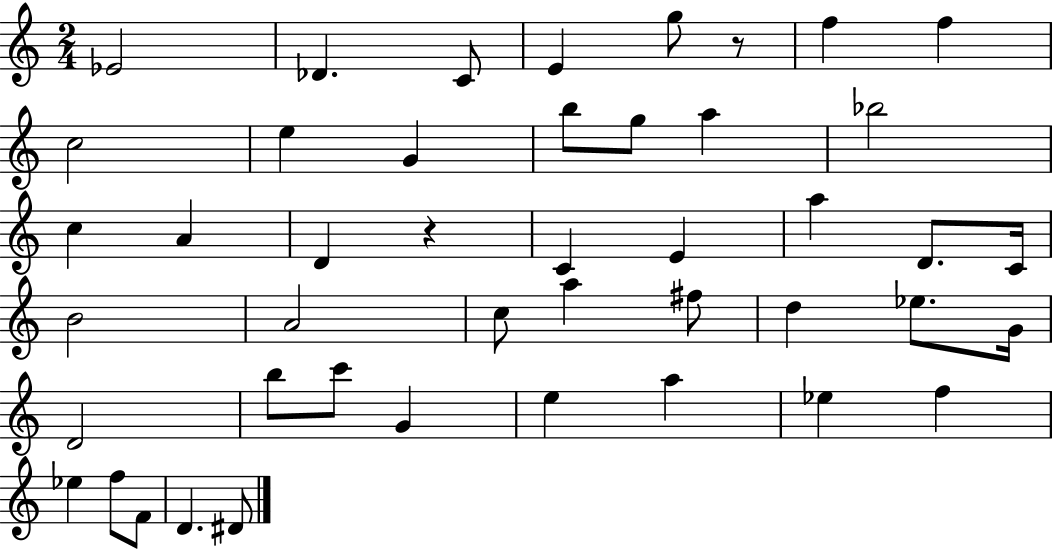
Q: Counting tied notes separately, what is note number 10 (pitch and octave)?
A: G4